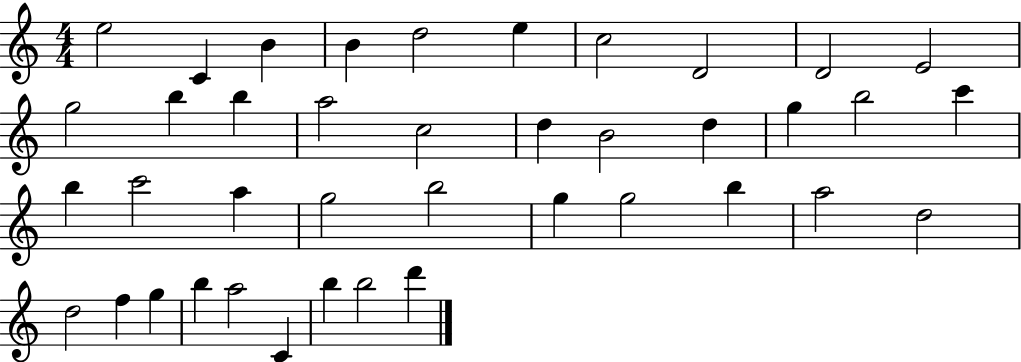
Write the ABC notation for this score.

X:1
T:
M:4/4
L:1/8
K:C
e4 C2 B2 | B2 d4 e2 | c4 D4 | D4 E4 |
g4 b2 b2 | a4 c4 | d2 B4 d2 | g2 b4 c'2 |
b2 c'4 a2 | g4 b4 | g2 g4 b2 | a4 d4 |
d4 f2 g2 | b2 a4 C2 | b2 b4 d'2 |]